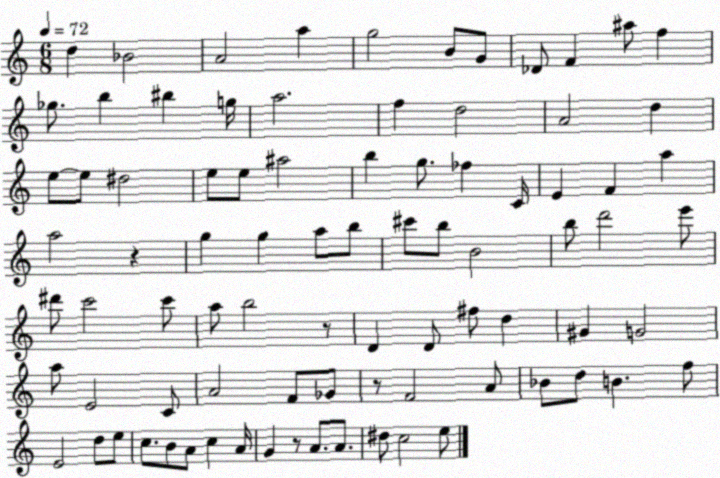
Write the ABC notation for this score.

X:1
T:
M:6/8
L:1/8
Q:1/4=72
K:C
d2 _B4 | A4 a2 | g4 B G | _D F2 ^a f2 |
_g3/2 b2 ^b2 =g/2 | a6 | f2 d4 | A4 d2 |
e- e ^d4 | e e ^a4 | b2 g3/2 _f2 C/2 | E2 F2 a2 |
a4 z2 | g2 g2 a b | ^c' b B4 | b d'4 e' |
^d' c'4 c' | a b4 z | D2 D ^f d2 | ^G2 =G4 |
a E4 C | A4 F _G | z F4 A | _B d =B3 f |
E4 d e | c3/2 B A c2 A/2 | G2 z A3/2 A3/2 | ^d c4 e |]